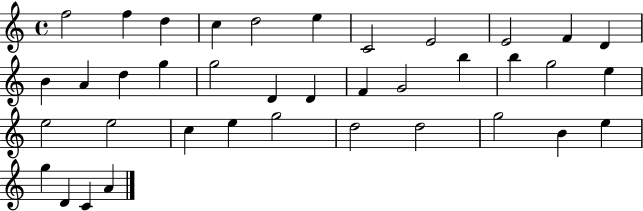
X:1
T:
M:C
L:1/8
K:C
f4 f2 d2 | c2 d4 e2 | C4 E4 | E4 F2 D2 |
B2 A2 d2 g2 | g4 D2 D2 | F2 G4 b2 | b2 g4 e2 |
e4 e4 | c2 e2 g4 | d4 d4 | g4 B2 e2 |
g2 D2 C2 A2 |]